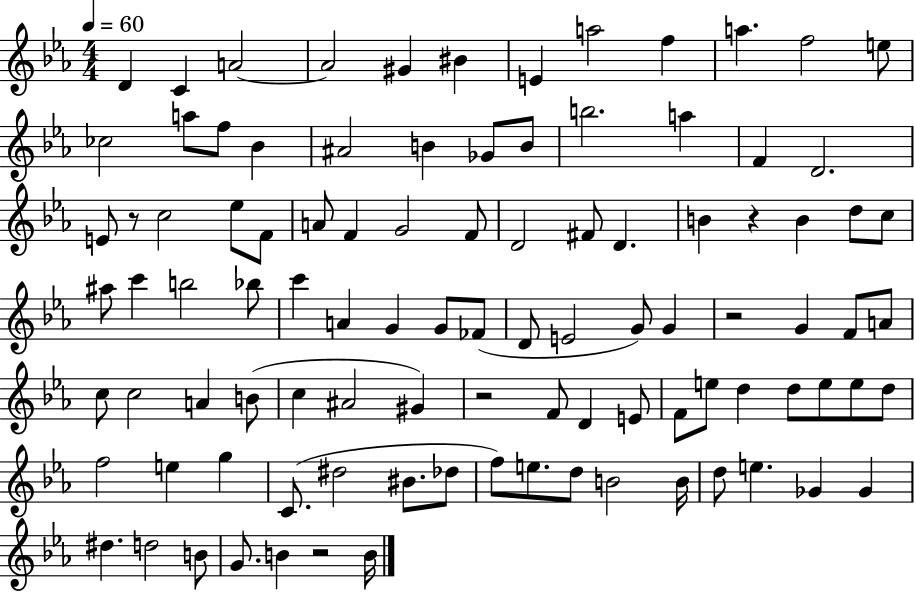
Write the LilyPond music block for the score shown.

{
  \clef treble
  \numericTimeSignature
  \time 4/4
  \key ees \major
  \tempo 4 = 60
  d'4 c'4 a'2~ | a'2 gis'4 bis'4 | e'4 a''2 f''4 | a''4. f''2 e''8 | \break ces''2 a''8 f''8 bes'4 | ais'2 b'4 ges'8 b'8 | b''2. a''4 | f'4 d'2. | \break e'8 r8 c''2 ees''8 f'8 | a'8 f'4 g'2 f'8 | d'2 fis'8 d'4. | b'4 r4 b'4 d''8 c''8 | \break ais''8 c'''4 b''2 bes''8 | c'''4 a'4 g'4 g'8 fes'8( | d'8 e'2 g'8) g'4 | r2 g'4 f'8 a'8 | \break c''8 c''2 a'4 b'8( | c''4 ais'2 gis'4) | r2 f'8 d'4 e'8 | f'8 e''8 d''4 d''8 e''8 e''8 d''8 | \break f''2 e''4 g''4 | c'8.( dis''2 bis'8. des''8 | f''8) e''8. d''8 b'2 b'16 | d''8 e''4. ges'4 ges'4 | \break dis''4. d''2 b'8 | g'8. b'4 r2 b'16 | \bar "|."
}